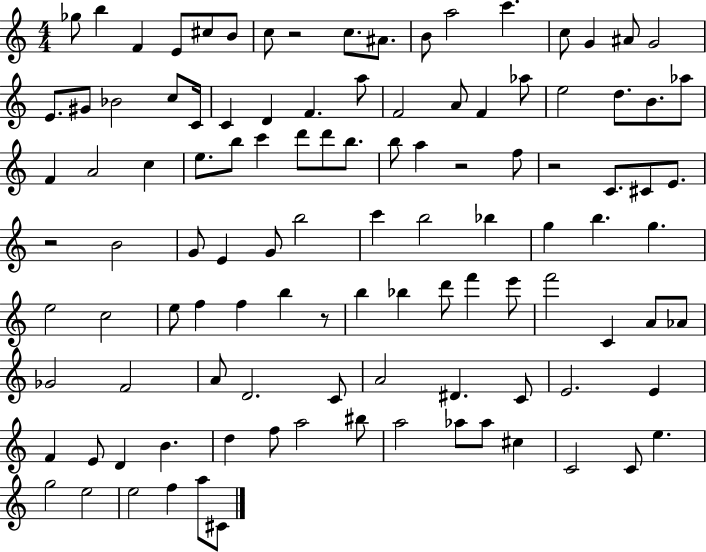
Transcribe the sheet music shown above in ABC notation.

X:1
T:
M:4/4
L:1/8
K:C
_g b2 F2 E ^c B | c z4 c3/2 ^A3/2 | B a4 c'3 | c G2 ^A G4 |
E3/2 ^G _B4 c C/2 | C2 D2 F3 a | F4 A F2 _a | e4 d3/2 B3/2 _a |
F2 A4 c2 | e3/2 b c'2 d' d' b3/2 | b a2 z4 f | z4 C3/2 ^C E3/2 |
z4 B4 | G E2 G b4 | c'2 b4 _b2 | g2 b3 g3 |
e4 c4 | e f2 f2 b2 z | b2 _b2 d' f'2 e' | f'4 C2 A _A |
_G4 F4 | A D6 C | A4 ^D3 C | E6 E2 |
F2 E D2 B3 | d2 f a4 ^b | a4 _a _a ^c2 | C4 C e3 |
g4 e4 | e4 f2 a ^C |]